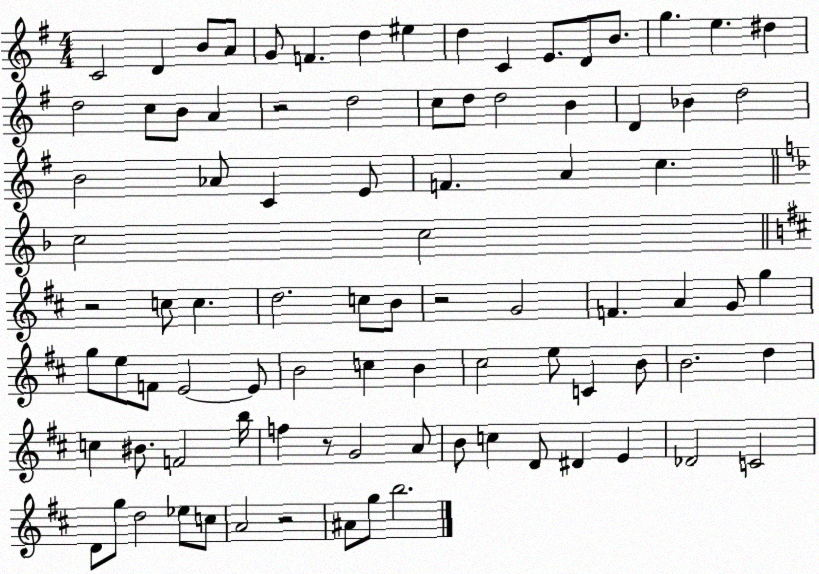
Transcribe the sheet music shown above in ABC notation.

X:1
T:
M:4/4
L:1/8
K:G
C4 D2 B A | G =F3 d2 ^e2 | d2 C2 E3/2 D B3/2 | g3 e3 ^d2 |
d4 c B A2 | z4 d4 | c d d4 B2 | D2 _B2 d4 |
B4 _A C2 E | =F3 A2 c3 ||
K:F
c4 c4 ||
K:D
z4 =c =c3 | d6 =c B | z4 G4 | =F3 A2 G g2 |
g e =F E4- E | B4 =c2 B2 | c4 e =C2 B | B6 d2 |
=c2 ^B3/2 =F4 =b/2 | =f2 z G4 A | B =c2 D ^D2 E2 | _D4 =C4 |
D g d4 _e =c | A4 z4 | ^A g b6 |]